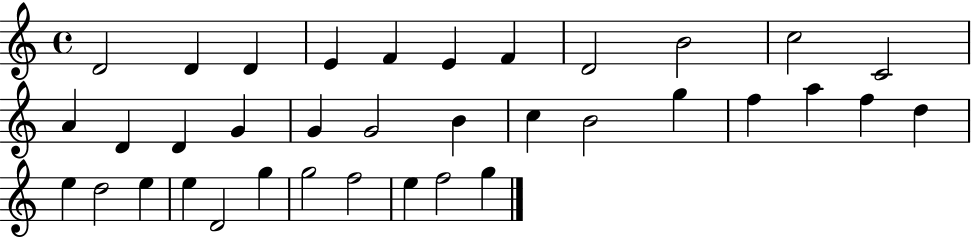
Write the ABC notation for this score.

X:1
T:
M:C
L:1/8
K:C
D4 D2 D2 | E2 F2 E2 F2 | D4 B4 | c4 C4 |
A2 D2 D2 G2 | G2 G4 B2 | c2 B4 g2 | f2 a2 f2 d2 |
e2 d4 e2 | e2 D4 g2 | g4 f4 | e2 f4 g2 |]